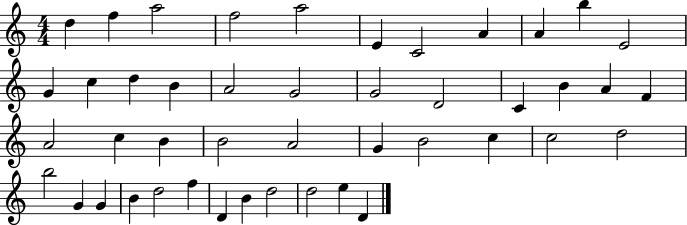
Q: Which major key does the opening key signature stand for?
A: C major